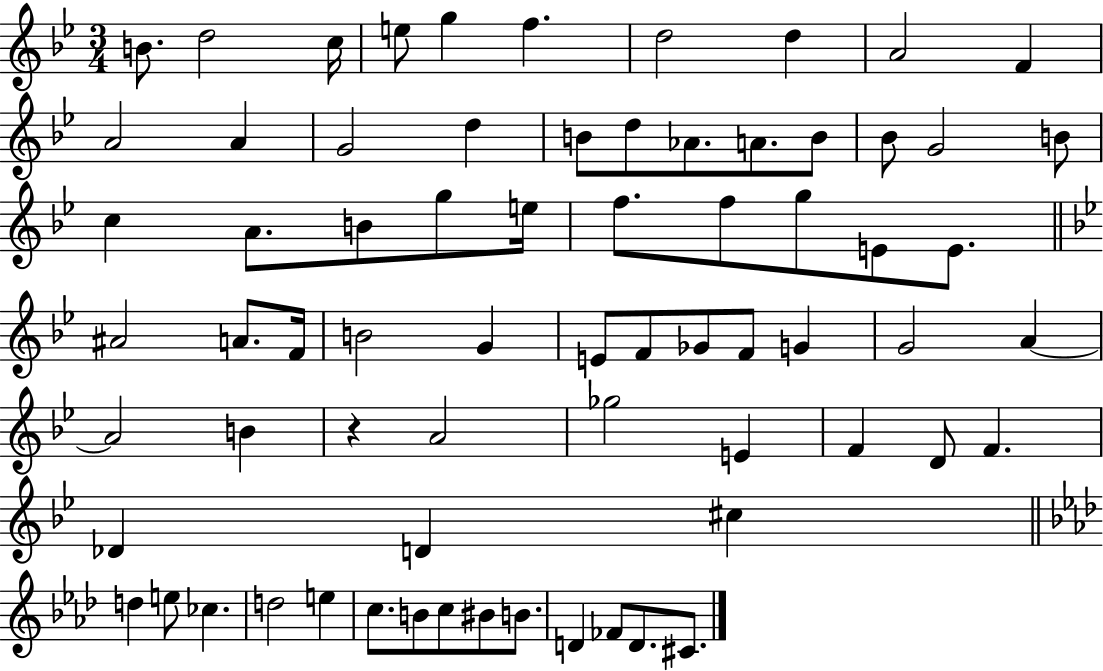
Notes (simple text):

B4/e. D5/h C5/s E5/e G5/q F5/q. D5/h D5/q A4/h F4/q A4/h A4/q G4/h D5/q B4/e D5/e Ab4/e. A4/e. B4/e Bb4/e G4/h B4/e C5/q A4/e. B4/e G5/e E5/s F5/e. F5/e G5/e E4/e E4/e. A#4/h A4/e. F4/s B4/h G4/q E4/e F4/e Gb4/e F4/e G4/q G4/h A4/q A4/h B4/q R/q A4/h Gb5/h E4/q F4/q D4/e F4/q. Db4/q D4/q C#5/q D5/q E5/e Cb5/q. D5/h E5/q C5/e. B4/e C5/e B#4/e B4/e. D4/q Fb4/e D4/e. C#4/e.